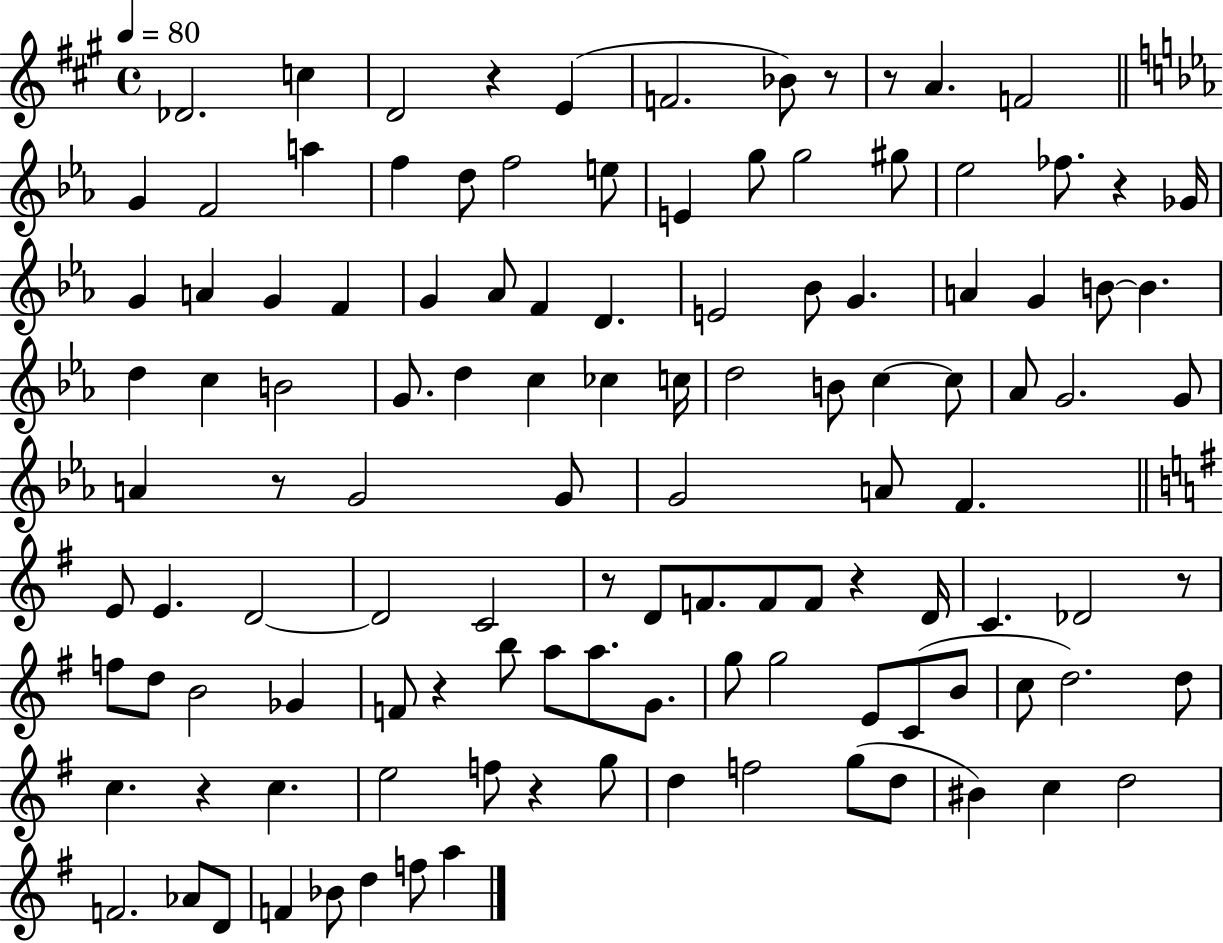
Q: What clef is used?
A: treble